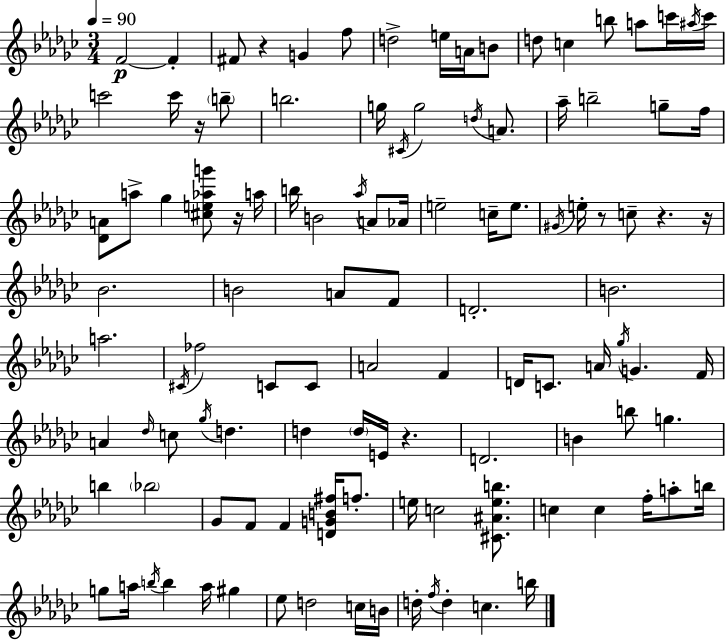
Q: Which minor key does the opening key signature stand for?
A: Eb minor